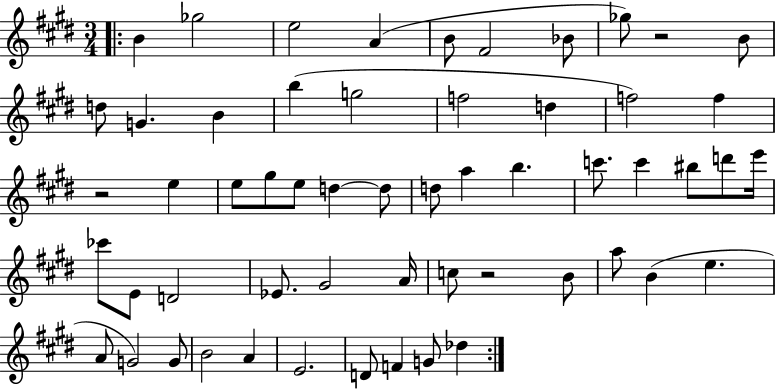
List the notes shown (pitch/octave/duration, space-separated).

B4/q Gb5/h E5/h A4/q B4/e F#4/h Bb4/e Gb5/e R/h B4/e D5/e G4/q. B4/q B5/q G5/h F5/h D5/q F5/h F5/q R/h E5/q E5/e G#5/e E5/e D5/q D5/e D5/e A5/q B5/q. C6/e. C6/q B#5/e D6/e E6/s Cb6/e E4/e D4/h Eb4/e. G#4/h A4/s C5/e R/h B4/e A5/e B4/q E5/q. A4/e G4/h G4/e B4/h A4/q E4/h. D4/e F4/q G4/e Db5/q